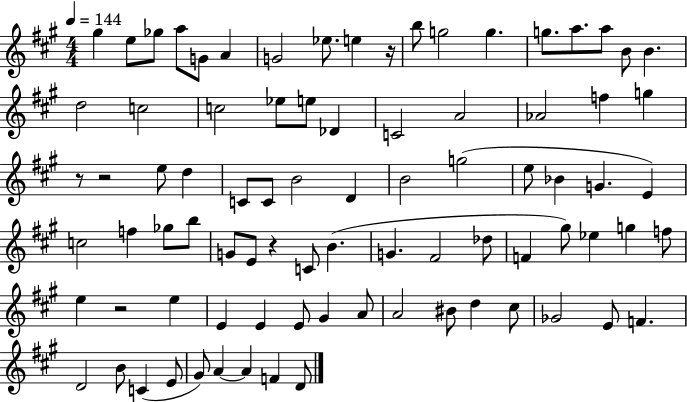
G#5/q E5/e Gb5/e A5/e G4/e A4/q G4/h Eb5/e. E5/q R/s B5/e G5/h G5/q. G5/e. A5/e. A5/e B4/e B4/q. D5/h C5/h C5/h Eb5/e E5/e Db4/q C4/h A4/h Ab4/h F5/q G5/q R/e R/h E5/e D5/q C4/e C4/e B4/h D4/q B4/h G5/h E5/e Bb4/q G4/q. E4/q C5/h F5/q Gb5/e B5/e G4/e E4/e R/q C4/e B4/q. G4/q. F#4/h Db5/e F4/q G#5/e Eb5/q G5/q F5/e E5/q R/h E5/q E4/q E4/q E4/e G#4/q A4/e A4/h B#4/e D5/q C#5/e Gb4/h E4/e F4/q. D4/h B4/e C4/q E4/e G#4/e A4/q A4/q F4/q D4/e